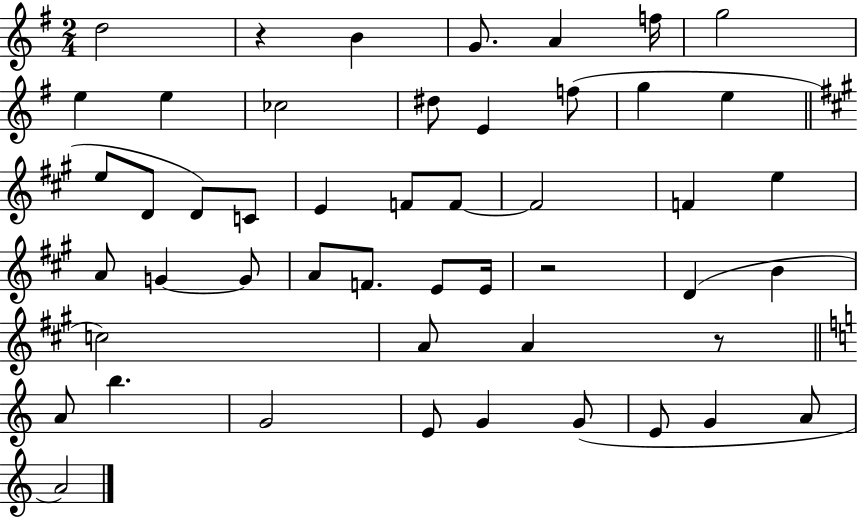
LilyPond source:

{
  \clef treble
  \numericTimeSignature
  \time 2/4
  \key g \major
  d''2 | r4 b'4 | g'8. a'4 f''16 | g''2 | \break e''4 e''4 | ces''2 | dis''8 e'4 f''8( | g''4 e''4 | \break \bar "||" \break \key a \major e''8 d'8 d'8) c'8 | e'4 f'8 f'8~ | f'2 | f'4 e''4 | \break a'8 g'4~ g'8 | a'8 f'8. e'8 e'16 | r2 | d'4( b'4 | \break c''2) | a'8 a'4 r8 | \bar "||" \break \key a \minor a'8 b''4. | g'2 | e'8 g'4 g'8( | e'8 g'4 a'8 | \break a'2) | \bar "|."
}